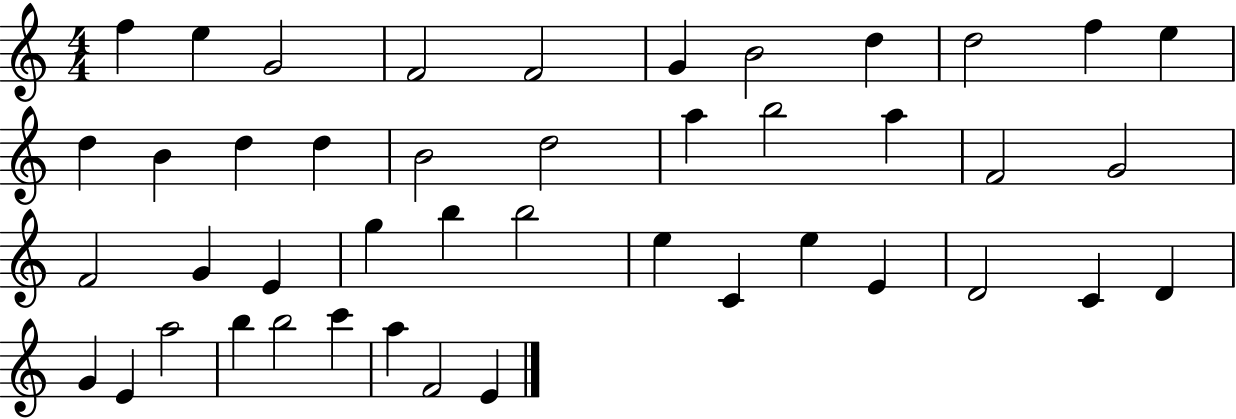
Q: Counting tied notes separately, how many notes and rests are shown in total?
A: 44